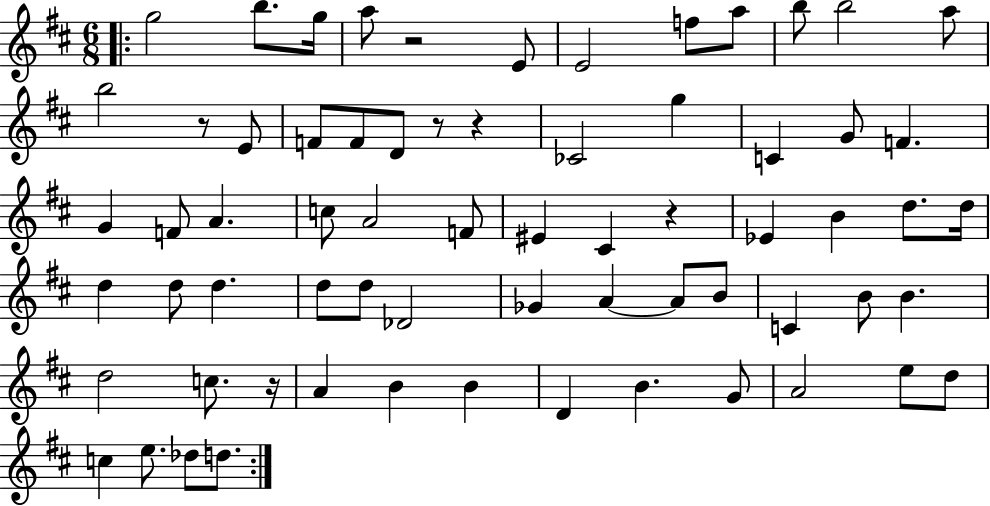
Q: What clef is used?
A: treble